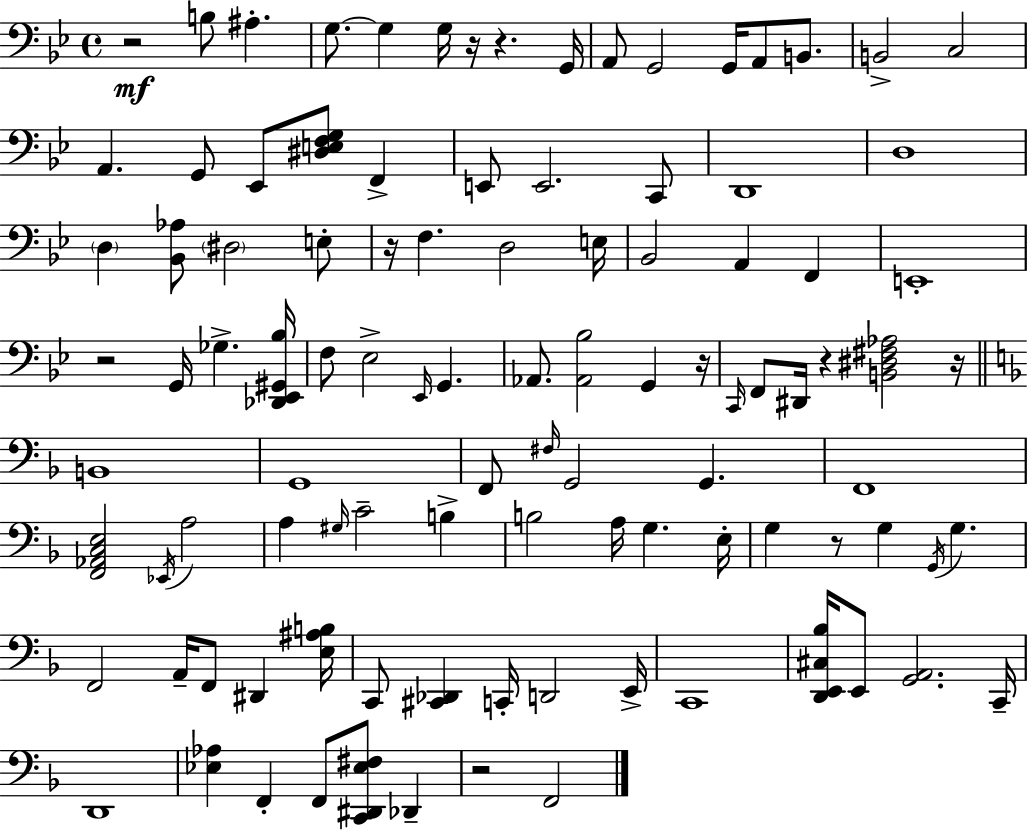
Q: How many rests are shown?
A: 10